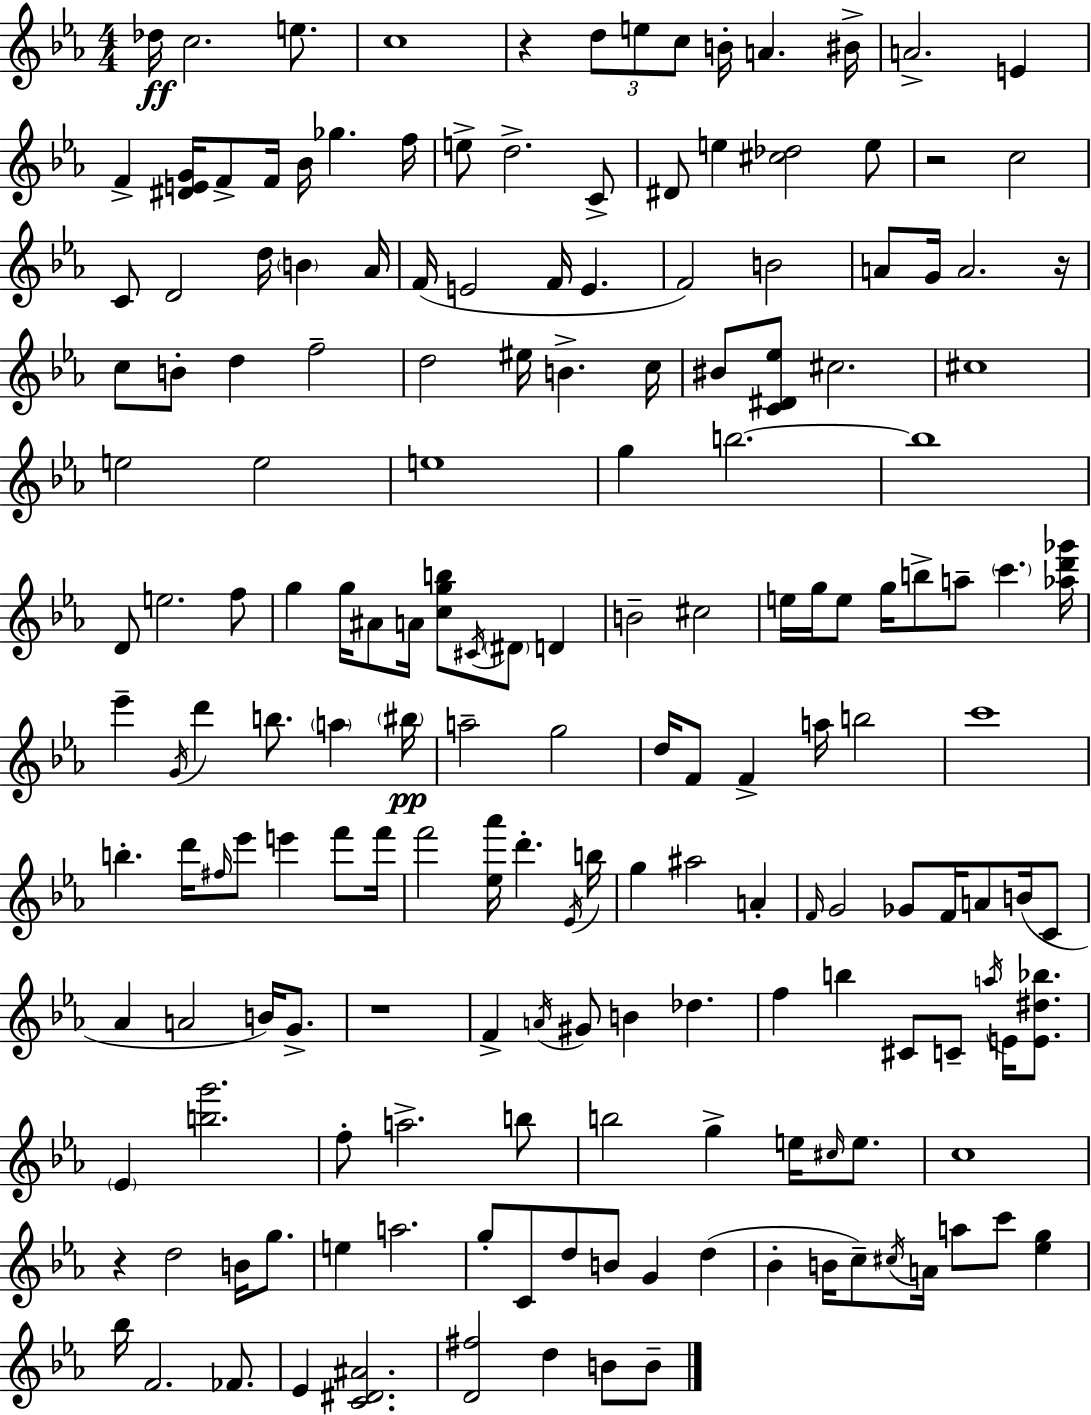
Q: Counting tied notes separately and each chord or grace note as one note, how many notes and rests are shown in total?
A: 176